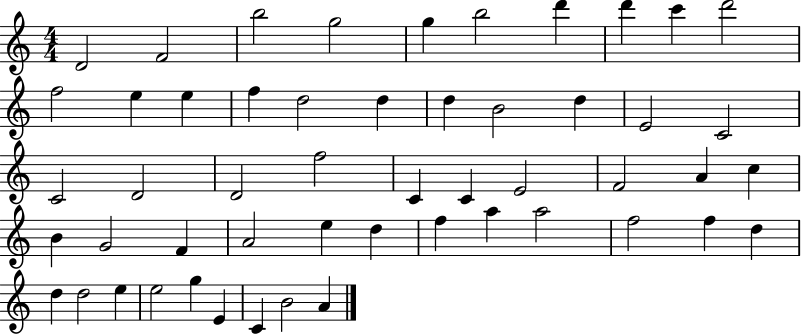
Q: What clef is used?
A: treble